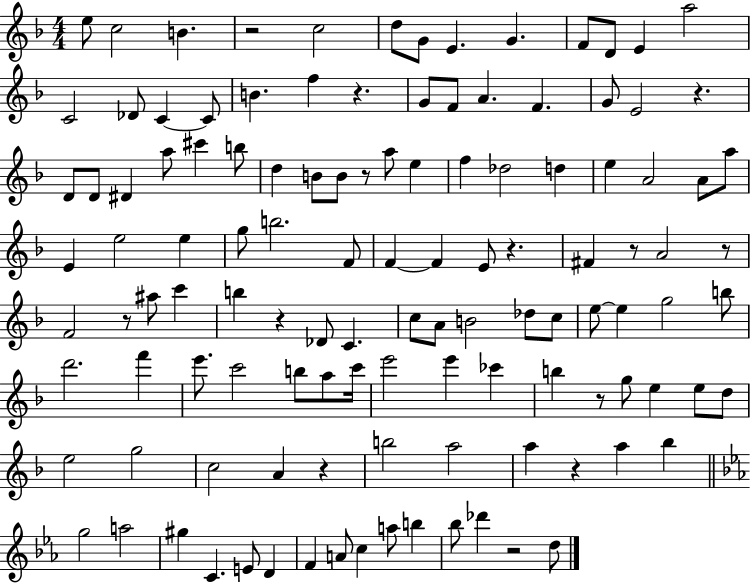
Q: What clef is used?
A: treble